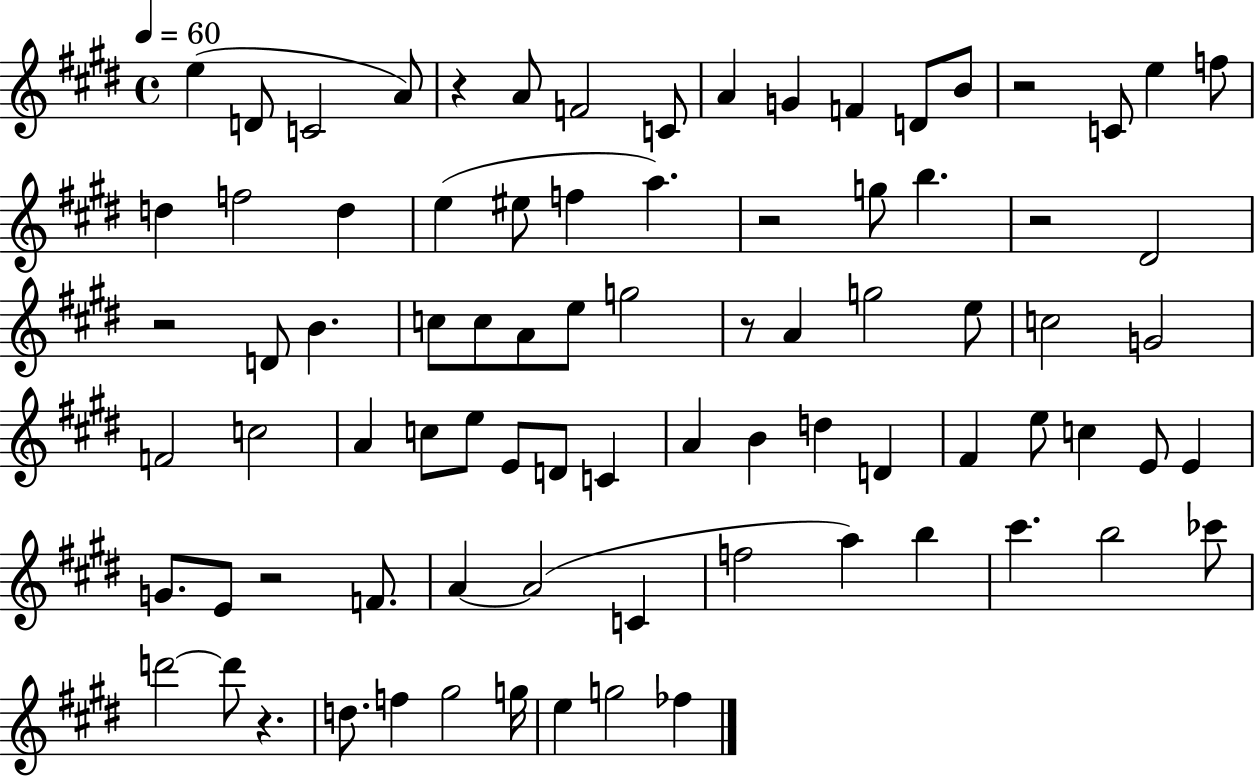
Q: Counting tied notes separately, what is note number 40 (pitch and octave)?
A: A4